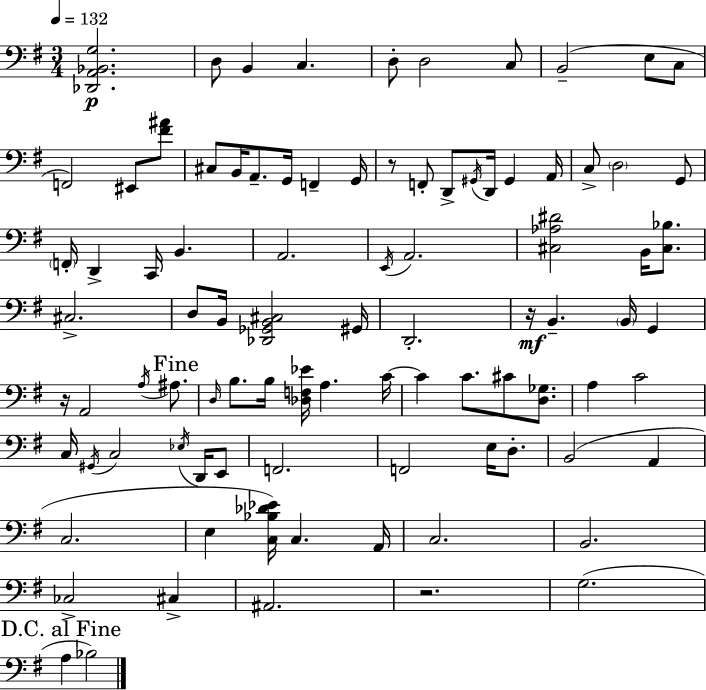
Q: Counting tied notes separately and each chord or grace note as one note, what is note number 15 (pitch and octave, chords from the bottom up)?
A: B2